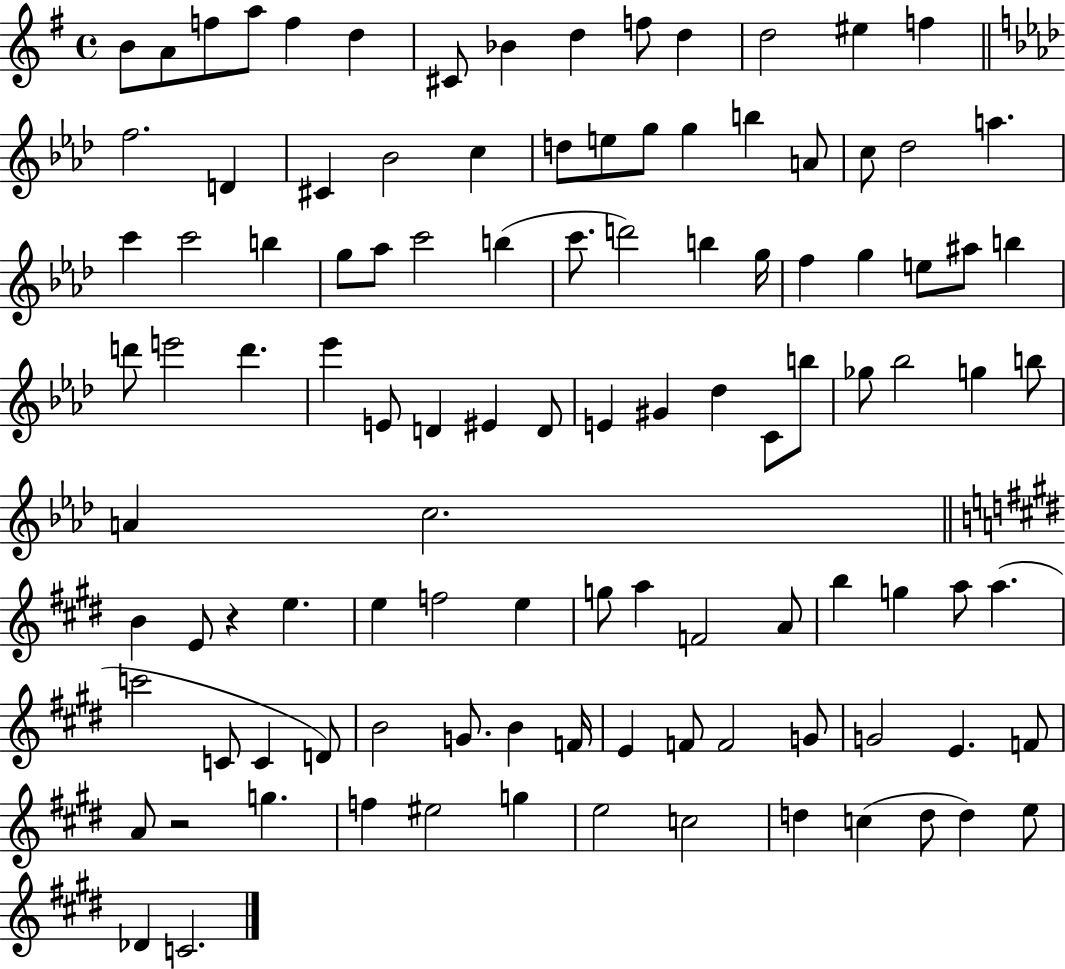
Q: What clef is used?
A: treble